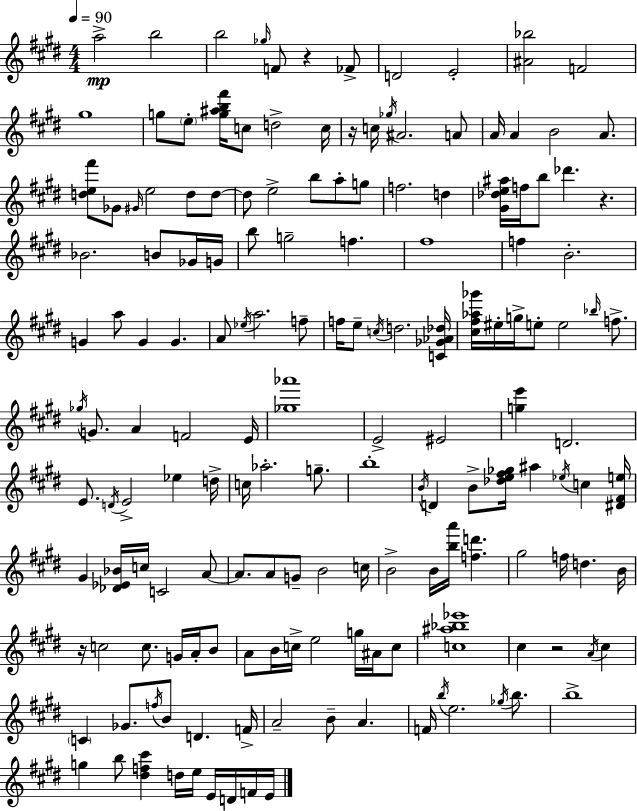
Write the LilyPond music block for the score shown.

{
  \clef treble
  \numericTimeSignature
  \time 4/4
  \key e \major
  \tempo 4 = 90
  a''2->\mp b''2 | b''2 \grace { ges''16 } f'8 r4 fes'8-> | d'2 e'2-. | <ais' bes''>2 f'2 | \break gis''1 | g''8 \parenthesize e''8-. <g'' ais'' b'' fis'''>16 c''8 d''2-> c''16 | r16 c''16 \acciaccatura { ges''16 } ais'2. a'8 | a'16 a'4 b'2 a'8. | \break <d'' e'' fis'''>8 ges'8 \grace { gis'16 } e''2 d''8 d''8~ | d''8 e''2-> b''8 a''8-. g''8 | f''2. d''4 | <gis' des'' e'' ais''>16 f''16 b''8 des'''4. r4. | \break bes'2. b'8 ges'16 g'16 | b''8 g''2-- f''4. | fis''1 | f''4 b'2.-. | \break g'4 a''8 g'4 g'4. | a'8 \acciaccatura { ees''16 } a''2. f''8-- | f''16 e''8-- \acciaccatura { c''16 } d''2. <c' ges' aes' des''>16 | <cis'' fis'' aes'' ges'''>16 eis''16-. g''16-> e''8-. e''2 \grace { bes''16 } f''8.-> | \break \acciaccatura { ges''16 } g'8. a'4 f'2 e'16 | <ges'' aes'''>1 | e'2-> eis'2 | <g'' e'''>4 d'2. | \break e'8. \acciaccatura { d'16 } e'2-> ees''4 d''16-> | c''16 aes''2.-. g''8.-- | b''1-. | \acciaccatura { b'16 } d'4 b'8-> <des'' e'' fis'' ges''>16 ais''4 \acciaccatura { ees''16 } c''4 <dis' fis' e''>16 | \break gis'4 <des' ees' bes'>16 c''16 c'2 a'8~ | a'8. a'8 g'8-- b'2 c''16 | b'2-> b'16 <b'' a'''>16 <f'' d'''>4. | gis''2 f''16 d''4. b'16 | \break r16 c''2 c''8. g'16 a'16-. b'8 | a'8 b'16 c''16-> e''2 g''16 ais'16 c''8 | <c'' ais'' bes'' ees'''>1 | cis''4 r2 \acciaccatura { a'16 } cis''4 | \break \parenthesize c'4 ges'8. \acciaccatura { f''16 } b'8 d'4. f'16-> | a'2-- b'8-- a'4. | f'16 \acciaccatura { b''16 } e''2. \acciaccatura { ges''16 } b''8. | b''1-> | \break g''4 b''8 <dis'' f'' cis'''>4 d''16 e''16 e'16 d'16 f'16 e'16 | \bar "|."
}